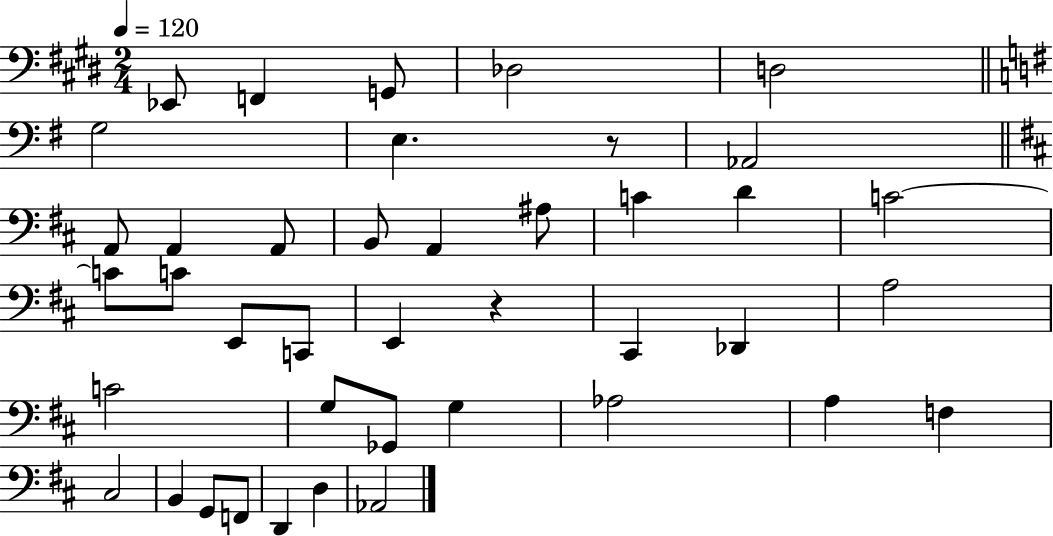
Eb2/e F2/q G2/e Db3/h D3/h G3/h E3/q. R/e Ab2/h A2/e A2/q A2/e B2/e A2/q A#3/e C4/q D4/q C4/h C4/e C4/e E2/e C2/e E2/q R/q C#2/q Db2/q A3/h C4/h G3/e Gb2/e G3/q Ab3/h A3/q F3/q C#3/h B2/q G2/e F2/e D2/q D3/q Ab2/h